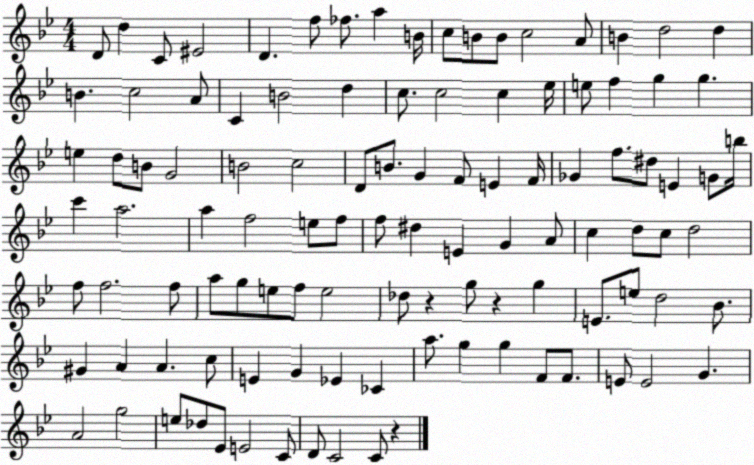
X:1
T:
M:4/4
L:1/8
K:Bb
D d2 C ^E4 | D3 f _f3/2 a2 =B/2 | c =B =B c4 A | =B2 d4 d2 |
=B3 c4 A | C2 =B4 d2 | c3/2 c4 c2 e/2 | =e f2 g2 g3 |
=e2 d =B G4 | =B4 c4 | D =B3/2 G2 F =E2 F/2 | _G2 f3/2 ^d =E2 =G =b/2 |
c'2 a6 | a2 f4 =e f | f ^d2 =E2 G2 A | c2 d c d4 |
f f6 f | a g =e f =e4 | _d z2 g z2 g2 | =E3/2 =e d4 B3/2 |
^G2 A2 A3 c | =E2 G2 _E2 _C2 | a3/2 g2 g2 F F3/2 | =E =E4 G3 |
A4 g4 | =e _d _E =E4 C | D C4 C z2 |]